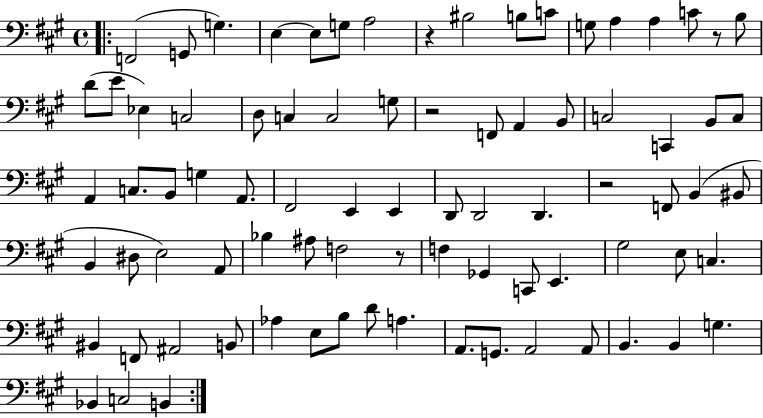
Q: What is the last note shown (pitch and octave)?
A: B2